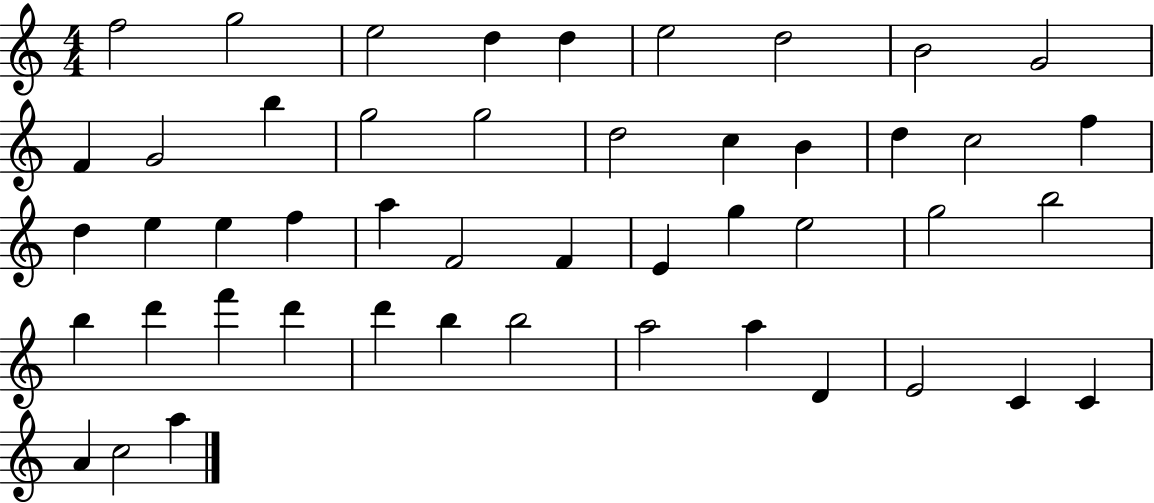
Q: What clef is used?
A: treble